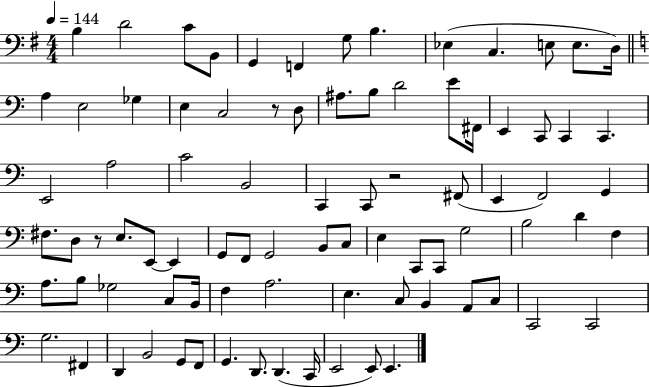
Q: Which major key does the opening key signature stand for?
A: G major